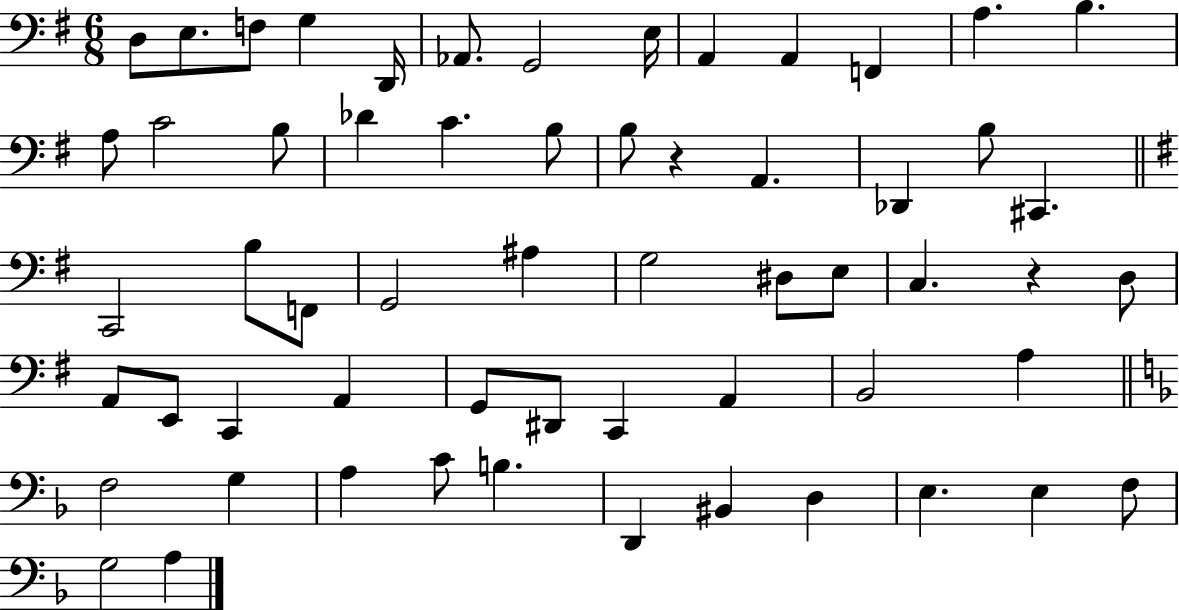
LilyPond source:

{
  \clef bass
  \numericTimeSignature
  \time 6/8
  \key g \major
  d8 e8. f8 g4 d,16 | aes,8. g,2 e16 | a,4 a,4 f,4 | a4. b4. | \break a8 c'2 b8 | des'4 c'4. b8 | b8 r4 a,4. | des,4 b8 cis,4. | \break \bar "||" \break \key g \major c,2 b8 f,8 | g,2 ais4 | g2 dis8 e8 | c4. r4 d8 | \break a,8 e,8 c,4 a,4 | g,8 dis,8 c,4 a,4 | b,2 a4 | \bar "||" \break \key f \major f2 g4 | a4 c'8 b4. | d,4 bis,4 d4 | e4. e4 f8 | \break g2 a4 | \bar "|."
}